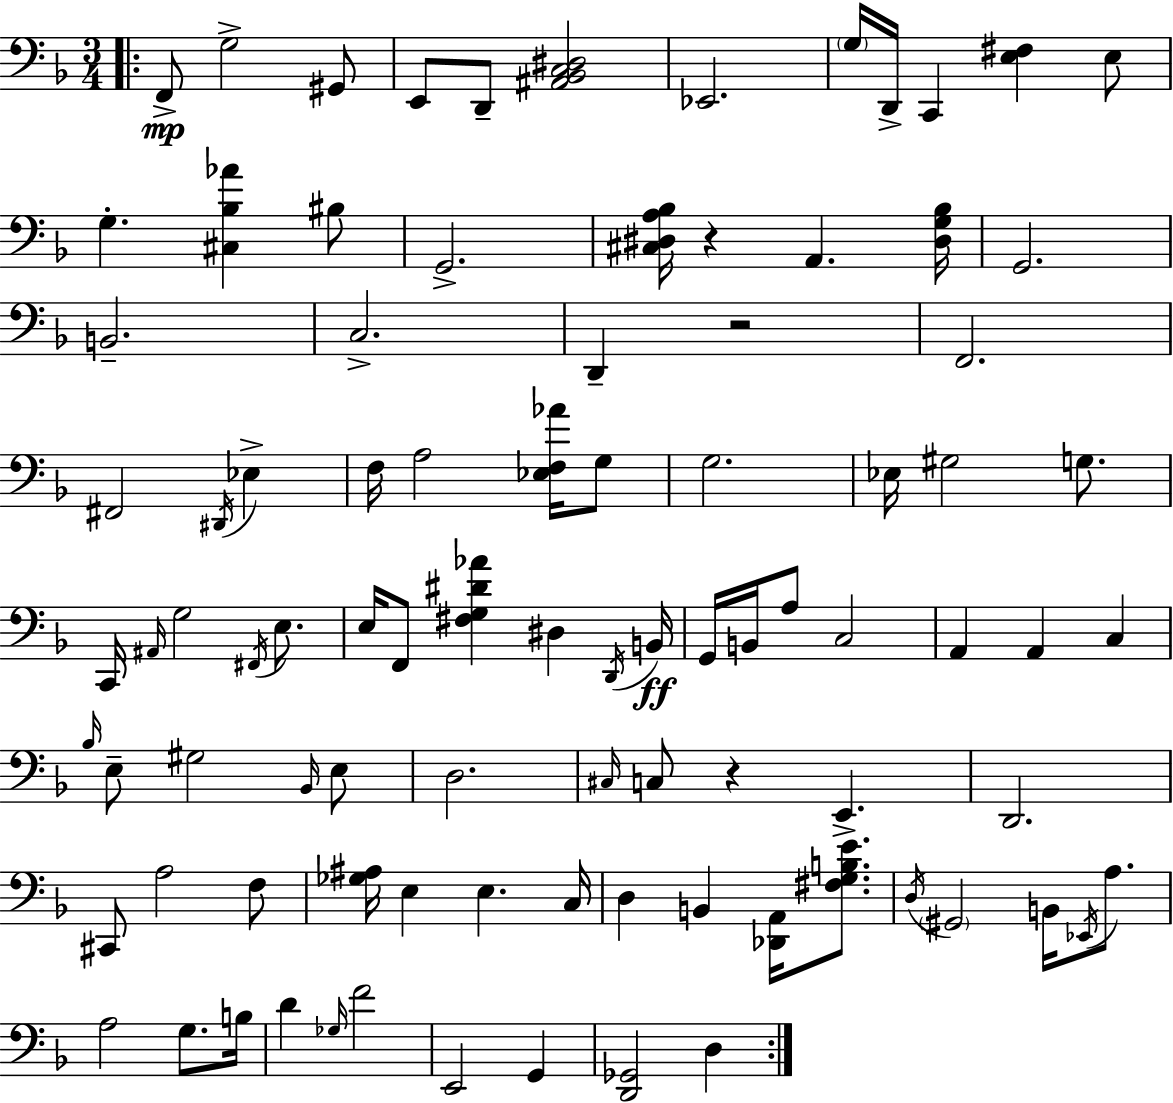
F2/e G3/h G#2/e E2/e D2/e [A#2,Bb2,C3,D#3]/h Eb2/h. G3/s D2/s C2/q [E3,F#3]/q E3/e G3/q. [C#3,Bb3,Ab4]/q B#3/e G2/h. [C#3,D#3,A3,Bb3]/s R/q A2/q. [D#3,G3,Bb3]/s G2/h. B2/h. C3/h. D2/q R/h F2/h. F#2/h {D#2/s} Eb3/q F3/s A3/h [Eb3,F3,Ab4]/s G3/e G3/h. Eb3/s G#3/h G3/e. C2/s {A#2/s} G3/h {F#2/s} E3/e. E3/s F2/e [F#3,G3,D#4,Ab4]/q D#3/q {D2/s} B2/s G2/s B2/s A3/e C3/h A2/q A2/q C3/q {Bb3/s} E3/e G#3/h {Bb2/s} E3/e D3/h. {C#3/s} C3/e R/q E2/q. D2/h. C#2/e A3/h F3/e [Gb3,A#3]/s E3/q E3/q. C3/s D3/q B2/q [Db2,A2]/s [F#3,G3,B3,E4]/e. {D3/s} G#2/h B2/s {Eb2/s} A3/e. A3/h G3/e. B3/s D4/q {Gb3/s} F4/h E2/h G2/q [D2,Gb2]/h D3/q